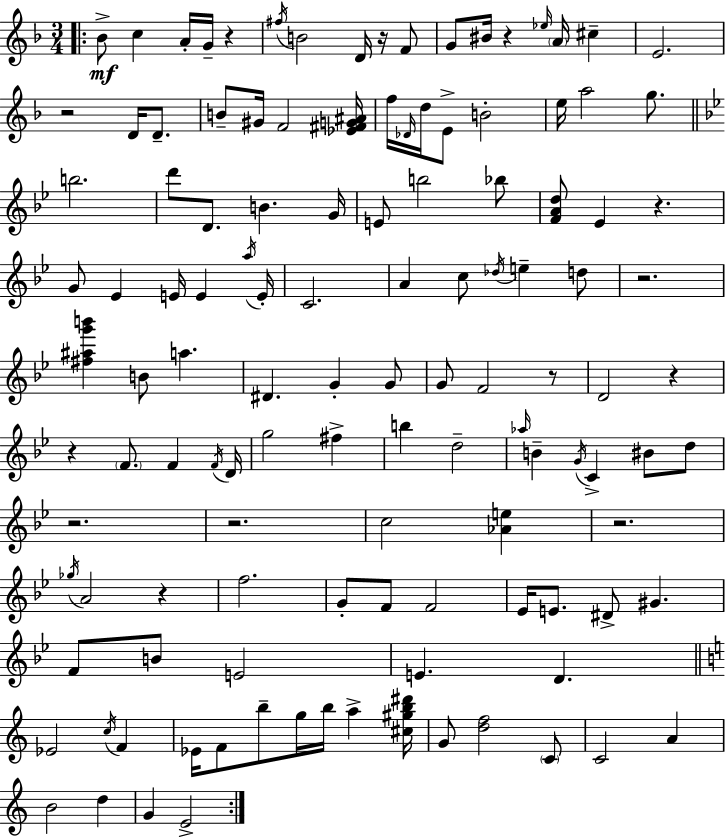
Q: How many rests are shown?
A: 13